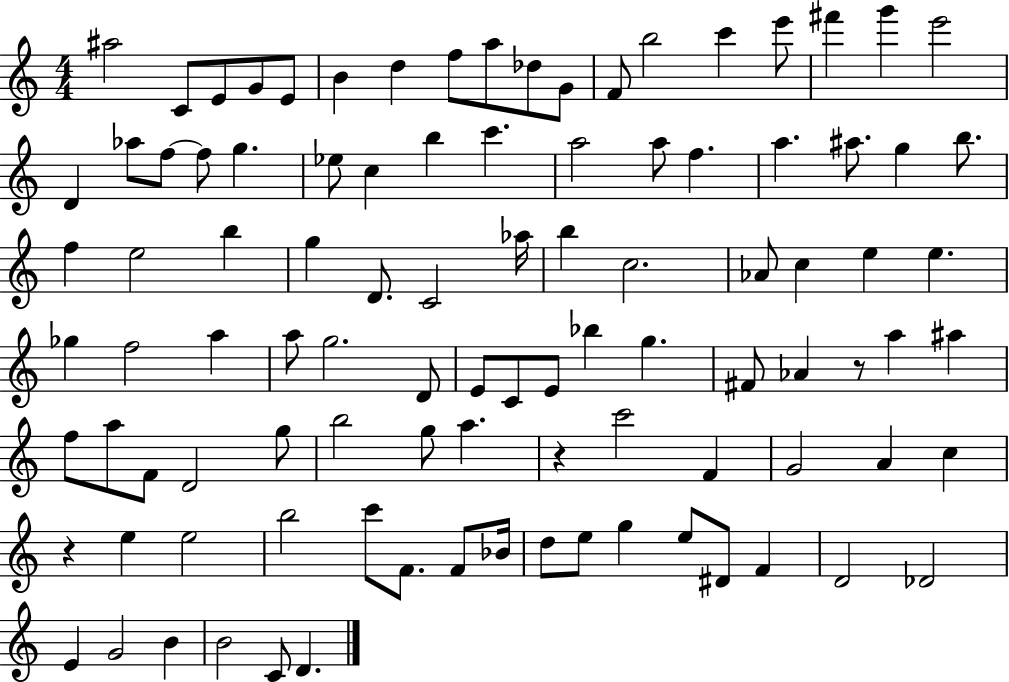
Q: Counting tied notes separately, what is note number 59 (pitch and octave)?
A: F#4